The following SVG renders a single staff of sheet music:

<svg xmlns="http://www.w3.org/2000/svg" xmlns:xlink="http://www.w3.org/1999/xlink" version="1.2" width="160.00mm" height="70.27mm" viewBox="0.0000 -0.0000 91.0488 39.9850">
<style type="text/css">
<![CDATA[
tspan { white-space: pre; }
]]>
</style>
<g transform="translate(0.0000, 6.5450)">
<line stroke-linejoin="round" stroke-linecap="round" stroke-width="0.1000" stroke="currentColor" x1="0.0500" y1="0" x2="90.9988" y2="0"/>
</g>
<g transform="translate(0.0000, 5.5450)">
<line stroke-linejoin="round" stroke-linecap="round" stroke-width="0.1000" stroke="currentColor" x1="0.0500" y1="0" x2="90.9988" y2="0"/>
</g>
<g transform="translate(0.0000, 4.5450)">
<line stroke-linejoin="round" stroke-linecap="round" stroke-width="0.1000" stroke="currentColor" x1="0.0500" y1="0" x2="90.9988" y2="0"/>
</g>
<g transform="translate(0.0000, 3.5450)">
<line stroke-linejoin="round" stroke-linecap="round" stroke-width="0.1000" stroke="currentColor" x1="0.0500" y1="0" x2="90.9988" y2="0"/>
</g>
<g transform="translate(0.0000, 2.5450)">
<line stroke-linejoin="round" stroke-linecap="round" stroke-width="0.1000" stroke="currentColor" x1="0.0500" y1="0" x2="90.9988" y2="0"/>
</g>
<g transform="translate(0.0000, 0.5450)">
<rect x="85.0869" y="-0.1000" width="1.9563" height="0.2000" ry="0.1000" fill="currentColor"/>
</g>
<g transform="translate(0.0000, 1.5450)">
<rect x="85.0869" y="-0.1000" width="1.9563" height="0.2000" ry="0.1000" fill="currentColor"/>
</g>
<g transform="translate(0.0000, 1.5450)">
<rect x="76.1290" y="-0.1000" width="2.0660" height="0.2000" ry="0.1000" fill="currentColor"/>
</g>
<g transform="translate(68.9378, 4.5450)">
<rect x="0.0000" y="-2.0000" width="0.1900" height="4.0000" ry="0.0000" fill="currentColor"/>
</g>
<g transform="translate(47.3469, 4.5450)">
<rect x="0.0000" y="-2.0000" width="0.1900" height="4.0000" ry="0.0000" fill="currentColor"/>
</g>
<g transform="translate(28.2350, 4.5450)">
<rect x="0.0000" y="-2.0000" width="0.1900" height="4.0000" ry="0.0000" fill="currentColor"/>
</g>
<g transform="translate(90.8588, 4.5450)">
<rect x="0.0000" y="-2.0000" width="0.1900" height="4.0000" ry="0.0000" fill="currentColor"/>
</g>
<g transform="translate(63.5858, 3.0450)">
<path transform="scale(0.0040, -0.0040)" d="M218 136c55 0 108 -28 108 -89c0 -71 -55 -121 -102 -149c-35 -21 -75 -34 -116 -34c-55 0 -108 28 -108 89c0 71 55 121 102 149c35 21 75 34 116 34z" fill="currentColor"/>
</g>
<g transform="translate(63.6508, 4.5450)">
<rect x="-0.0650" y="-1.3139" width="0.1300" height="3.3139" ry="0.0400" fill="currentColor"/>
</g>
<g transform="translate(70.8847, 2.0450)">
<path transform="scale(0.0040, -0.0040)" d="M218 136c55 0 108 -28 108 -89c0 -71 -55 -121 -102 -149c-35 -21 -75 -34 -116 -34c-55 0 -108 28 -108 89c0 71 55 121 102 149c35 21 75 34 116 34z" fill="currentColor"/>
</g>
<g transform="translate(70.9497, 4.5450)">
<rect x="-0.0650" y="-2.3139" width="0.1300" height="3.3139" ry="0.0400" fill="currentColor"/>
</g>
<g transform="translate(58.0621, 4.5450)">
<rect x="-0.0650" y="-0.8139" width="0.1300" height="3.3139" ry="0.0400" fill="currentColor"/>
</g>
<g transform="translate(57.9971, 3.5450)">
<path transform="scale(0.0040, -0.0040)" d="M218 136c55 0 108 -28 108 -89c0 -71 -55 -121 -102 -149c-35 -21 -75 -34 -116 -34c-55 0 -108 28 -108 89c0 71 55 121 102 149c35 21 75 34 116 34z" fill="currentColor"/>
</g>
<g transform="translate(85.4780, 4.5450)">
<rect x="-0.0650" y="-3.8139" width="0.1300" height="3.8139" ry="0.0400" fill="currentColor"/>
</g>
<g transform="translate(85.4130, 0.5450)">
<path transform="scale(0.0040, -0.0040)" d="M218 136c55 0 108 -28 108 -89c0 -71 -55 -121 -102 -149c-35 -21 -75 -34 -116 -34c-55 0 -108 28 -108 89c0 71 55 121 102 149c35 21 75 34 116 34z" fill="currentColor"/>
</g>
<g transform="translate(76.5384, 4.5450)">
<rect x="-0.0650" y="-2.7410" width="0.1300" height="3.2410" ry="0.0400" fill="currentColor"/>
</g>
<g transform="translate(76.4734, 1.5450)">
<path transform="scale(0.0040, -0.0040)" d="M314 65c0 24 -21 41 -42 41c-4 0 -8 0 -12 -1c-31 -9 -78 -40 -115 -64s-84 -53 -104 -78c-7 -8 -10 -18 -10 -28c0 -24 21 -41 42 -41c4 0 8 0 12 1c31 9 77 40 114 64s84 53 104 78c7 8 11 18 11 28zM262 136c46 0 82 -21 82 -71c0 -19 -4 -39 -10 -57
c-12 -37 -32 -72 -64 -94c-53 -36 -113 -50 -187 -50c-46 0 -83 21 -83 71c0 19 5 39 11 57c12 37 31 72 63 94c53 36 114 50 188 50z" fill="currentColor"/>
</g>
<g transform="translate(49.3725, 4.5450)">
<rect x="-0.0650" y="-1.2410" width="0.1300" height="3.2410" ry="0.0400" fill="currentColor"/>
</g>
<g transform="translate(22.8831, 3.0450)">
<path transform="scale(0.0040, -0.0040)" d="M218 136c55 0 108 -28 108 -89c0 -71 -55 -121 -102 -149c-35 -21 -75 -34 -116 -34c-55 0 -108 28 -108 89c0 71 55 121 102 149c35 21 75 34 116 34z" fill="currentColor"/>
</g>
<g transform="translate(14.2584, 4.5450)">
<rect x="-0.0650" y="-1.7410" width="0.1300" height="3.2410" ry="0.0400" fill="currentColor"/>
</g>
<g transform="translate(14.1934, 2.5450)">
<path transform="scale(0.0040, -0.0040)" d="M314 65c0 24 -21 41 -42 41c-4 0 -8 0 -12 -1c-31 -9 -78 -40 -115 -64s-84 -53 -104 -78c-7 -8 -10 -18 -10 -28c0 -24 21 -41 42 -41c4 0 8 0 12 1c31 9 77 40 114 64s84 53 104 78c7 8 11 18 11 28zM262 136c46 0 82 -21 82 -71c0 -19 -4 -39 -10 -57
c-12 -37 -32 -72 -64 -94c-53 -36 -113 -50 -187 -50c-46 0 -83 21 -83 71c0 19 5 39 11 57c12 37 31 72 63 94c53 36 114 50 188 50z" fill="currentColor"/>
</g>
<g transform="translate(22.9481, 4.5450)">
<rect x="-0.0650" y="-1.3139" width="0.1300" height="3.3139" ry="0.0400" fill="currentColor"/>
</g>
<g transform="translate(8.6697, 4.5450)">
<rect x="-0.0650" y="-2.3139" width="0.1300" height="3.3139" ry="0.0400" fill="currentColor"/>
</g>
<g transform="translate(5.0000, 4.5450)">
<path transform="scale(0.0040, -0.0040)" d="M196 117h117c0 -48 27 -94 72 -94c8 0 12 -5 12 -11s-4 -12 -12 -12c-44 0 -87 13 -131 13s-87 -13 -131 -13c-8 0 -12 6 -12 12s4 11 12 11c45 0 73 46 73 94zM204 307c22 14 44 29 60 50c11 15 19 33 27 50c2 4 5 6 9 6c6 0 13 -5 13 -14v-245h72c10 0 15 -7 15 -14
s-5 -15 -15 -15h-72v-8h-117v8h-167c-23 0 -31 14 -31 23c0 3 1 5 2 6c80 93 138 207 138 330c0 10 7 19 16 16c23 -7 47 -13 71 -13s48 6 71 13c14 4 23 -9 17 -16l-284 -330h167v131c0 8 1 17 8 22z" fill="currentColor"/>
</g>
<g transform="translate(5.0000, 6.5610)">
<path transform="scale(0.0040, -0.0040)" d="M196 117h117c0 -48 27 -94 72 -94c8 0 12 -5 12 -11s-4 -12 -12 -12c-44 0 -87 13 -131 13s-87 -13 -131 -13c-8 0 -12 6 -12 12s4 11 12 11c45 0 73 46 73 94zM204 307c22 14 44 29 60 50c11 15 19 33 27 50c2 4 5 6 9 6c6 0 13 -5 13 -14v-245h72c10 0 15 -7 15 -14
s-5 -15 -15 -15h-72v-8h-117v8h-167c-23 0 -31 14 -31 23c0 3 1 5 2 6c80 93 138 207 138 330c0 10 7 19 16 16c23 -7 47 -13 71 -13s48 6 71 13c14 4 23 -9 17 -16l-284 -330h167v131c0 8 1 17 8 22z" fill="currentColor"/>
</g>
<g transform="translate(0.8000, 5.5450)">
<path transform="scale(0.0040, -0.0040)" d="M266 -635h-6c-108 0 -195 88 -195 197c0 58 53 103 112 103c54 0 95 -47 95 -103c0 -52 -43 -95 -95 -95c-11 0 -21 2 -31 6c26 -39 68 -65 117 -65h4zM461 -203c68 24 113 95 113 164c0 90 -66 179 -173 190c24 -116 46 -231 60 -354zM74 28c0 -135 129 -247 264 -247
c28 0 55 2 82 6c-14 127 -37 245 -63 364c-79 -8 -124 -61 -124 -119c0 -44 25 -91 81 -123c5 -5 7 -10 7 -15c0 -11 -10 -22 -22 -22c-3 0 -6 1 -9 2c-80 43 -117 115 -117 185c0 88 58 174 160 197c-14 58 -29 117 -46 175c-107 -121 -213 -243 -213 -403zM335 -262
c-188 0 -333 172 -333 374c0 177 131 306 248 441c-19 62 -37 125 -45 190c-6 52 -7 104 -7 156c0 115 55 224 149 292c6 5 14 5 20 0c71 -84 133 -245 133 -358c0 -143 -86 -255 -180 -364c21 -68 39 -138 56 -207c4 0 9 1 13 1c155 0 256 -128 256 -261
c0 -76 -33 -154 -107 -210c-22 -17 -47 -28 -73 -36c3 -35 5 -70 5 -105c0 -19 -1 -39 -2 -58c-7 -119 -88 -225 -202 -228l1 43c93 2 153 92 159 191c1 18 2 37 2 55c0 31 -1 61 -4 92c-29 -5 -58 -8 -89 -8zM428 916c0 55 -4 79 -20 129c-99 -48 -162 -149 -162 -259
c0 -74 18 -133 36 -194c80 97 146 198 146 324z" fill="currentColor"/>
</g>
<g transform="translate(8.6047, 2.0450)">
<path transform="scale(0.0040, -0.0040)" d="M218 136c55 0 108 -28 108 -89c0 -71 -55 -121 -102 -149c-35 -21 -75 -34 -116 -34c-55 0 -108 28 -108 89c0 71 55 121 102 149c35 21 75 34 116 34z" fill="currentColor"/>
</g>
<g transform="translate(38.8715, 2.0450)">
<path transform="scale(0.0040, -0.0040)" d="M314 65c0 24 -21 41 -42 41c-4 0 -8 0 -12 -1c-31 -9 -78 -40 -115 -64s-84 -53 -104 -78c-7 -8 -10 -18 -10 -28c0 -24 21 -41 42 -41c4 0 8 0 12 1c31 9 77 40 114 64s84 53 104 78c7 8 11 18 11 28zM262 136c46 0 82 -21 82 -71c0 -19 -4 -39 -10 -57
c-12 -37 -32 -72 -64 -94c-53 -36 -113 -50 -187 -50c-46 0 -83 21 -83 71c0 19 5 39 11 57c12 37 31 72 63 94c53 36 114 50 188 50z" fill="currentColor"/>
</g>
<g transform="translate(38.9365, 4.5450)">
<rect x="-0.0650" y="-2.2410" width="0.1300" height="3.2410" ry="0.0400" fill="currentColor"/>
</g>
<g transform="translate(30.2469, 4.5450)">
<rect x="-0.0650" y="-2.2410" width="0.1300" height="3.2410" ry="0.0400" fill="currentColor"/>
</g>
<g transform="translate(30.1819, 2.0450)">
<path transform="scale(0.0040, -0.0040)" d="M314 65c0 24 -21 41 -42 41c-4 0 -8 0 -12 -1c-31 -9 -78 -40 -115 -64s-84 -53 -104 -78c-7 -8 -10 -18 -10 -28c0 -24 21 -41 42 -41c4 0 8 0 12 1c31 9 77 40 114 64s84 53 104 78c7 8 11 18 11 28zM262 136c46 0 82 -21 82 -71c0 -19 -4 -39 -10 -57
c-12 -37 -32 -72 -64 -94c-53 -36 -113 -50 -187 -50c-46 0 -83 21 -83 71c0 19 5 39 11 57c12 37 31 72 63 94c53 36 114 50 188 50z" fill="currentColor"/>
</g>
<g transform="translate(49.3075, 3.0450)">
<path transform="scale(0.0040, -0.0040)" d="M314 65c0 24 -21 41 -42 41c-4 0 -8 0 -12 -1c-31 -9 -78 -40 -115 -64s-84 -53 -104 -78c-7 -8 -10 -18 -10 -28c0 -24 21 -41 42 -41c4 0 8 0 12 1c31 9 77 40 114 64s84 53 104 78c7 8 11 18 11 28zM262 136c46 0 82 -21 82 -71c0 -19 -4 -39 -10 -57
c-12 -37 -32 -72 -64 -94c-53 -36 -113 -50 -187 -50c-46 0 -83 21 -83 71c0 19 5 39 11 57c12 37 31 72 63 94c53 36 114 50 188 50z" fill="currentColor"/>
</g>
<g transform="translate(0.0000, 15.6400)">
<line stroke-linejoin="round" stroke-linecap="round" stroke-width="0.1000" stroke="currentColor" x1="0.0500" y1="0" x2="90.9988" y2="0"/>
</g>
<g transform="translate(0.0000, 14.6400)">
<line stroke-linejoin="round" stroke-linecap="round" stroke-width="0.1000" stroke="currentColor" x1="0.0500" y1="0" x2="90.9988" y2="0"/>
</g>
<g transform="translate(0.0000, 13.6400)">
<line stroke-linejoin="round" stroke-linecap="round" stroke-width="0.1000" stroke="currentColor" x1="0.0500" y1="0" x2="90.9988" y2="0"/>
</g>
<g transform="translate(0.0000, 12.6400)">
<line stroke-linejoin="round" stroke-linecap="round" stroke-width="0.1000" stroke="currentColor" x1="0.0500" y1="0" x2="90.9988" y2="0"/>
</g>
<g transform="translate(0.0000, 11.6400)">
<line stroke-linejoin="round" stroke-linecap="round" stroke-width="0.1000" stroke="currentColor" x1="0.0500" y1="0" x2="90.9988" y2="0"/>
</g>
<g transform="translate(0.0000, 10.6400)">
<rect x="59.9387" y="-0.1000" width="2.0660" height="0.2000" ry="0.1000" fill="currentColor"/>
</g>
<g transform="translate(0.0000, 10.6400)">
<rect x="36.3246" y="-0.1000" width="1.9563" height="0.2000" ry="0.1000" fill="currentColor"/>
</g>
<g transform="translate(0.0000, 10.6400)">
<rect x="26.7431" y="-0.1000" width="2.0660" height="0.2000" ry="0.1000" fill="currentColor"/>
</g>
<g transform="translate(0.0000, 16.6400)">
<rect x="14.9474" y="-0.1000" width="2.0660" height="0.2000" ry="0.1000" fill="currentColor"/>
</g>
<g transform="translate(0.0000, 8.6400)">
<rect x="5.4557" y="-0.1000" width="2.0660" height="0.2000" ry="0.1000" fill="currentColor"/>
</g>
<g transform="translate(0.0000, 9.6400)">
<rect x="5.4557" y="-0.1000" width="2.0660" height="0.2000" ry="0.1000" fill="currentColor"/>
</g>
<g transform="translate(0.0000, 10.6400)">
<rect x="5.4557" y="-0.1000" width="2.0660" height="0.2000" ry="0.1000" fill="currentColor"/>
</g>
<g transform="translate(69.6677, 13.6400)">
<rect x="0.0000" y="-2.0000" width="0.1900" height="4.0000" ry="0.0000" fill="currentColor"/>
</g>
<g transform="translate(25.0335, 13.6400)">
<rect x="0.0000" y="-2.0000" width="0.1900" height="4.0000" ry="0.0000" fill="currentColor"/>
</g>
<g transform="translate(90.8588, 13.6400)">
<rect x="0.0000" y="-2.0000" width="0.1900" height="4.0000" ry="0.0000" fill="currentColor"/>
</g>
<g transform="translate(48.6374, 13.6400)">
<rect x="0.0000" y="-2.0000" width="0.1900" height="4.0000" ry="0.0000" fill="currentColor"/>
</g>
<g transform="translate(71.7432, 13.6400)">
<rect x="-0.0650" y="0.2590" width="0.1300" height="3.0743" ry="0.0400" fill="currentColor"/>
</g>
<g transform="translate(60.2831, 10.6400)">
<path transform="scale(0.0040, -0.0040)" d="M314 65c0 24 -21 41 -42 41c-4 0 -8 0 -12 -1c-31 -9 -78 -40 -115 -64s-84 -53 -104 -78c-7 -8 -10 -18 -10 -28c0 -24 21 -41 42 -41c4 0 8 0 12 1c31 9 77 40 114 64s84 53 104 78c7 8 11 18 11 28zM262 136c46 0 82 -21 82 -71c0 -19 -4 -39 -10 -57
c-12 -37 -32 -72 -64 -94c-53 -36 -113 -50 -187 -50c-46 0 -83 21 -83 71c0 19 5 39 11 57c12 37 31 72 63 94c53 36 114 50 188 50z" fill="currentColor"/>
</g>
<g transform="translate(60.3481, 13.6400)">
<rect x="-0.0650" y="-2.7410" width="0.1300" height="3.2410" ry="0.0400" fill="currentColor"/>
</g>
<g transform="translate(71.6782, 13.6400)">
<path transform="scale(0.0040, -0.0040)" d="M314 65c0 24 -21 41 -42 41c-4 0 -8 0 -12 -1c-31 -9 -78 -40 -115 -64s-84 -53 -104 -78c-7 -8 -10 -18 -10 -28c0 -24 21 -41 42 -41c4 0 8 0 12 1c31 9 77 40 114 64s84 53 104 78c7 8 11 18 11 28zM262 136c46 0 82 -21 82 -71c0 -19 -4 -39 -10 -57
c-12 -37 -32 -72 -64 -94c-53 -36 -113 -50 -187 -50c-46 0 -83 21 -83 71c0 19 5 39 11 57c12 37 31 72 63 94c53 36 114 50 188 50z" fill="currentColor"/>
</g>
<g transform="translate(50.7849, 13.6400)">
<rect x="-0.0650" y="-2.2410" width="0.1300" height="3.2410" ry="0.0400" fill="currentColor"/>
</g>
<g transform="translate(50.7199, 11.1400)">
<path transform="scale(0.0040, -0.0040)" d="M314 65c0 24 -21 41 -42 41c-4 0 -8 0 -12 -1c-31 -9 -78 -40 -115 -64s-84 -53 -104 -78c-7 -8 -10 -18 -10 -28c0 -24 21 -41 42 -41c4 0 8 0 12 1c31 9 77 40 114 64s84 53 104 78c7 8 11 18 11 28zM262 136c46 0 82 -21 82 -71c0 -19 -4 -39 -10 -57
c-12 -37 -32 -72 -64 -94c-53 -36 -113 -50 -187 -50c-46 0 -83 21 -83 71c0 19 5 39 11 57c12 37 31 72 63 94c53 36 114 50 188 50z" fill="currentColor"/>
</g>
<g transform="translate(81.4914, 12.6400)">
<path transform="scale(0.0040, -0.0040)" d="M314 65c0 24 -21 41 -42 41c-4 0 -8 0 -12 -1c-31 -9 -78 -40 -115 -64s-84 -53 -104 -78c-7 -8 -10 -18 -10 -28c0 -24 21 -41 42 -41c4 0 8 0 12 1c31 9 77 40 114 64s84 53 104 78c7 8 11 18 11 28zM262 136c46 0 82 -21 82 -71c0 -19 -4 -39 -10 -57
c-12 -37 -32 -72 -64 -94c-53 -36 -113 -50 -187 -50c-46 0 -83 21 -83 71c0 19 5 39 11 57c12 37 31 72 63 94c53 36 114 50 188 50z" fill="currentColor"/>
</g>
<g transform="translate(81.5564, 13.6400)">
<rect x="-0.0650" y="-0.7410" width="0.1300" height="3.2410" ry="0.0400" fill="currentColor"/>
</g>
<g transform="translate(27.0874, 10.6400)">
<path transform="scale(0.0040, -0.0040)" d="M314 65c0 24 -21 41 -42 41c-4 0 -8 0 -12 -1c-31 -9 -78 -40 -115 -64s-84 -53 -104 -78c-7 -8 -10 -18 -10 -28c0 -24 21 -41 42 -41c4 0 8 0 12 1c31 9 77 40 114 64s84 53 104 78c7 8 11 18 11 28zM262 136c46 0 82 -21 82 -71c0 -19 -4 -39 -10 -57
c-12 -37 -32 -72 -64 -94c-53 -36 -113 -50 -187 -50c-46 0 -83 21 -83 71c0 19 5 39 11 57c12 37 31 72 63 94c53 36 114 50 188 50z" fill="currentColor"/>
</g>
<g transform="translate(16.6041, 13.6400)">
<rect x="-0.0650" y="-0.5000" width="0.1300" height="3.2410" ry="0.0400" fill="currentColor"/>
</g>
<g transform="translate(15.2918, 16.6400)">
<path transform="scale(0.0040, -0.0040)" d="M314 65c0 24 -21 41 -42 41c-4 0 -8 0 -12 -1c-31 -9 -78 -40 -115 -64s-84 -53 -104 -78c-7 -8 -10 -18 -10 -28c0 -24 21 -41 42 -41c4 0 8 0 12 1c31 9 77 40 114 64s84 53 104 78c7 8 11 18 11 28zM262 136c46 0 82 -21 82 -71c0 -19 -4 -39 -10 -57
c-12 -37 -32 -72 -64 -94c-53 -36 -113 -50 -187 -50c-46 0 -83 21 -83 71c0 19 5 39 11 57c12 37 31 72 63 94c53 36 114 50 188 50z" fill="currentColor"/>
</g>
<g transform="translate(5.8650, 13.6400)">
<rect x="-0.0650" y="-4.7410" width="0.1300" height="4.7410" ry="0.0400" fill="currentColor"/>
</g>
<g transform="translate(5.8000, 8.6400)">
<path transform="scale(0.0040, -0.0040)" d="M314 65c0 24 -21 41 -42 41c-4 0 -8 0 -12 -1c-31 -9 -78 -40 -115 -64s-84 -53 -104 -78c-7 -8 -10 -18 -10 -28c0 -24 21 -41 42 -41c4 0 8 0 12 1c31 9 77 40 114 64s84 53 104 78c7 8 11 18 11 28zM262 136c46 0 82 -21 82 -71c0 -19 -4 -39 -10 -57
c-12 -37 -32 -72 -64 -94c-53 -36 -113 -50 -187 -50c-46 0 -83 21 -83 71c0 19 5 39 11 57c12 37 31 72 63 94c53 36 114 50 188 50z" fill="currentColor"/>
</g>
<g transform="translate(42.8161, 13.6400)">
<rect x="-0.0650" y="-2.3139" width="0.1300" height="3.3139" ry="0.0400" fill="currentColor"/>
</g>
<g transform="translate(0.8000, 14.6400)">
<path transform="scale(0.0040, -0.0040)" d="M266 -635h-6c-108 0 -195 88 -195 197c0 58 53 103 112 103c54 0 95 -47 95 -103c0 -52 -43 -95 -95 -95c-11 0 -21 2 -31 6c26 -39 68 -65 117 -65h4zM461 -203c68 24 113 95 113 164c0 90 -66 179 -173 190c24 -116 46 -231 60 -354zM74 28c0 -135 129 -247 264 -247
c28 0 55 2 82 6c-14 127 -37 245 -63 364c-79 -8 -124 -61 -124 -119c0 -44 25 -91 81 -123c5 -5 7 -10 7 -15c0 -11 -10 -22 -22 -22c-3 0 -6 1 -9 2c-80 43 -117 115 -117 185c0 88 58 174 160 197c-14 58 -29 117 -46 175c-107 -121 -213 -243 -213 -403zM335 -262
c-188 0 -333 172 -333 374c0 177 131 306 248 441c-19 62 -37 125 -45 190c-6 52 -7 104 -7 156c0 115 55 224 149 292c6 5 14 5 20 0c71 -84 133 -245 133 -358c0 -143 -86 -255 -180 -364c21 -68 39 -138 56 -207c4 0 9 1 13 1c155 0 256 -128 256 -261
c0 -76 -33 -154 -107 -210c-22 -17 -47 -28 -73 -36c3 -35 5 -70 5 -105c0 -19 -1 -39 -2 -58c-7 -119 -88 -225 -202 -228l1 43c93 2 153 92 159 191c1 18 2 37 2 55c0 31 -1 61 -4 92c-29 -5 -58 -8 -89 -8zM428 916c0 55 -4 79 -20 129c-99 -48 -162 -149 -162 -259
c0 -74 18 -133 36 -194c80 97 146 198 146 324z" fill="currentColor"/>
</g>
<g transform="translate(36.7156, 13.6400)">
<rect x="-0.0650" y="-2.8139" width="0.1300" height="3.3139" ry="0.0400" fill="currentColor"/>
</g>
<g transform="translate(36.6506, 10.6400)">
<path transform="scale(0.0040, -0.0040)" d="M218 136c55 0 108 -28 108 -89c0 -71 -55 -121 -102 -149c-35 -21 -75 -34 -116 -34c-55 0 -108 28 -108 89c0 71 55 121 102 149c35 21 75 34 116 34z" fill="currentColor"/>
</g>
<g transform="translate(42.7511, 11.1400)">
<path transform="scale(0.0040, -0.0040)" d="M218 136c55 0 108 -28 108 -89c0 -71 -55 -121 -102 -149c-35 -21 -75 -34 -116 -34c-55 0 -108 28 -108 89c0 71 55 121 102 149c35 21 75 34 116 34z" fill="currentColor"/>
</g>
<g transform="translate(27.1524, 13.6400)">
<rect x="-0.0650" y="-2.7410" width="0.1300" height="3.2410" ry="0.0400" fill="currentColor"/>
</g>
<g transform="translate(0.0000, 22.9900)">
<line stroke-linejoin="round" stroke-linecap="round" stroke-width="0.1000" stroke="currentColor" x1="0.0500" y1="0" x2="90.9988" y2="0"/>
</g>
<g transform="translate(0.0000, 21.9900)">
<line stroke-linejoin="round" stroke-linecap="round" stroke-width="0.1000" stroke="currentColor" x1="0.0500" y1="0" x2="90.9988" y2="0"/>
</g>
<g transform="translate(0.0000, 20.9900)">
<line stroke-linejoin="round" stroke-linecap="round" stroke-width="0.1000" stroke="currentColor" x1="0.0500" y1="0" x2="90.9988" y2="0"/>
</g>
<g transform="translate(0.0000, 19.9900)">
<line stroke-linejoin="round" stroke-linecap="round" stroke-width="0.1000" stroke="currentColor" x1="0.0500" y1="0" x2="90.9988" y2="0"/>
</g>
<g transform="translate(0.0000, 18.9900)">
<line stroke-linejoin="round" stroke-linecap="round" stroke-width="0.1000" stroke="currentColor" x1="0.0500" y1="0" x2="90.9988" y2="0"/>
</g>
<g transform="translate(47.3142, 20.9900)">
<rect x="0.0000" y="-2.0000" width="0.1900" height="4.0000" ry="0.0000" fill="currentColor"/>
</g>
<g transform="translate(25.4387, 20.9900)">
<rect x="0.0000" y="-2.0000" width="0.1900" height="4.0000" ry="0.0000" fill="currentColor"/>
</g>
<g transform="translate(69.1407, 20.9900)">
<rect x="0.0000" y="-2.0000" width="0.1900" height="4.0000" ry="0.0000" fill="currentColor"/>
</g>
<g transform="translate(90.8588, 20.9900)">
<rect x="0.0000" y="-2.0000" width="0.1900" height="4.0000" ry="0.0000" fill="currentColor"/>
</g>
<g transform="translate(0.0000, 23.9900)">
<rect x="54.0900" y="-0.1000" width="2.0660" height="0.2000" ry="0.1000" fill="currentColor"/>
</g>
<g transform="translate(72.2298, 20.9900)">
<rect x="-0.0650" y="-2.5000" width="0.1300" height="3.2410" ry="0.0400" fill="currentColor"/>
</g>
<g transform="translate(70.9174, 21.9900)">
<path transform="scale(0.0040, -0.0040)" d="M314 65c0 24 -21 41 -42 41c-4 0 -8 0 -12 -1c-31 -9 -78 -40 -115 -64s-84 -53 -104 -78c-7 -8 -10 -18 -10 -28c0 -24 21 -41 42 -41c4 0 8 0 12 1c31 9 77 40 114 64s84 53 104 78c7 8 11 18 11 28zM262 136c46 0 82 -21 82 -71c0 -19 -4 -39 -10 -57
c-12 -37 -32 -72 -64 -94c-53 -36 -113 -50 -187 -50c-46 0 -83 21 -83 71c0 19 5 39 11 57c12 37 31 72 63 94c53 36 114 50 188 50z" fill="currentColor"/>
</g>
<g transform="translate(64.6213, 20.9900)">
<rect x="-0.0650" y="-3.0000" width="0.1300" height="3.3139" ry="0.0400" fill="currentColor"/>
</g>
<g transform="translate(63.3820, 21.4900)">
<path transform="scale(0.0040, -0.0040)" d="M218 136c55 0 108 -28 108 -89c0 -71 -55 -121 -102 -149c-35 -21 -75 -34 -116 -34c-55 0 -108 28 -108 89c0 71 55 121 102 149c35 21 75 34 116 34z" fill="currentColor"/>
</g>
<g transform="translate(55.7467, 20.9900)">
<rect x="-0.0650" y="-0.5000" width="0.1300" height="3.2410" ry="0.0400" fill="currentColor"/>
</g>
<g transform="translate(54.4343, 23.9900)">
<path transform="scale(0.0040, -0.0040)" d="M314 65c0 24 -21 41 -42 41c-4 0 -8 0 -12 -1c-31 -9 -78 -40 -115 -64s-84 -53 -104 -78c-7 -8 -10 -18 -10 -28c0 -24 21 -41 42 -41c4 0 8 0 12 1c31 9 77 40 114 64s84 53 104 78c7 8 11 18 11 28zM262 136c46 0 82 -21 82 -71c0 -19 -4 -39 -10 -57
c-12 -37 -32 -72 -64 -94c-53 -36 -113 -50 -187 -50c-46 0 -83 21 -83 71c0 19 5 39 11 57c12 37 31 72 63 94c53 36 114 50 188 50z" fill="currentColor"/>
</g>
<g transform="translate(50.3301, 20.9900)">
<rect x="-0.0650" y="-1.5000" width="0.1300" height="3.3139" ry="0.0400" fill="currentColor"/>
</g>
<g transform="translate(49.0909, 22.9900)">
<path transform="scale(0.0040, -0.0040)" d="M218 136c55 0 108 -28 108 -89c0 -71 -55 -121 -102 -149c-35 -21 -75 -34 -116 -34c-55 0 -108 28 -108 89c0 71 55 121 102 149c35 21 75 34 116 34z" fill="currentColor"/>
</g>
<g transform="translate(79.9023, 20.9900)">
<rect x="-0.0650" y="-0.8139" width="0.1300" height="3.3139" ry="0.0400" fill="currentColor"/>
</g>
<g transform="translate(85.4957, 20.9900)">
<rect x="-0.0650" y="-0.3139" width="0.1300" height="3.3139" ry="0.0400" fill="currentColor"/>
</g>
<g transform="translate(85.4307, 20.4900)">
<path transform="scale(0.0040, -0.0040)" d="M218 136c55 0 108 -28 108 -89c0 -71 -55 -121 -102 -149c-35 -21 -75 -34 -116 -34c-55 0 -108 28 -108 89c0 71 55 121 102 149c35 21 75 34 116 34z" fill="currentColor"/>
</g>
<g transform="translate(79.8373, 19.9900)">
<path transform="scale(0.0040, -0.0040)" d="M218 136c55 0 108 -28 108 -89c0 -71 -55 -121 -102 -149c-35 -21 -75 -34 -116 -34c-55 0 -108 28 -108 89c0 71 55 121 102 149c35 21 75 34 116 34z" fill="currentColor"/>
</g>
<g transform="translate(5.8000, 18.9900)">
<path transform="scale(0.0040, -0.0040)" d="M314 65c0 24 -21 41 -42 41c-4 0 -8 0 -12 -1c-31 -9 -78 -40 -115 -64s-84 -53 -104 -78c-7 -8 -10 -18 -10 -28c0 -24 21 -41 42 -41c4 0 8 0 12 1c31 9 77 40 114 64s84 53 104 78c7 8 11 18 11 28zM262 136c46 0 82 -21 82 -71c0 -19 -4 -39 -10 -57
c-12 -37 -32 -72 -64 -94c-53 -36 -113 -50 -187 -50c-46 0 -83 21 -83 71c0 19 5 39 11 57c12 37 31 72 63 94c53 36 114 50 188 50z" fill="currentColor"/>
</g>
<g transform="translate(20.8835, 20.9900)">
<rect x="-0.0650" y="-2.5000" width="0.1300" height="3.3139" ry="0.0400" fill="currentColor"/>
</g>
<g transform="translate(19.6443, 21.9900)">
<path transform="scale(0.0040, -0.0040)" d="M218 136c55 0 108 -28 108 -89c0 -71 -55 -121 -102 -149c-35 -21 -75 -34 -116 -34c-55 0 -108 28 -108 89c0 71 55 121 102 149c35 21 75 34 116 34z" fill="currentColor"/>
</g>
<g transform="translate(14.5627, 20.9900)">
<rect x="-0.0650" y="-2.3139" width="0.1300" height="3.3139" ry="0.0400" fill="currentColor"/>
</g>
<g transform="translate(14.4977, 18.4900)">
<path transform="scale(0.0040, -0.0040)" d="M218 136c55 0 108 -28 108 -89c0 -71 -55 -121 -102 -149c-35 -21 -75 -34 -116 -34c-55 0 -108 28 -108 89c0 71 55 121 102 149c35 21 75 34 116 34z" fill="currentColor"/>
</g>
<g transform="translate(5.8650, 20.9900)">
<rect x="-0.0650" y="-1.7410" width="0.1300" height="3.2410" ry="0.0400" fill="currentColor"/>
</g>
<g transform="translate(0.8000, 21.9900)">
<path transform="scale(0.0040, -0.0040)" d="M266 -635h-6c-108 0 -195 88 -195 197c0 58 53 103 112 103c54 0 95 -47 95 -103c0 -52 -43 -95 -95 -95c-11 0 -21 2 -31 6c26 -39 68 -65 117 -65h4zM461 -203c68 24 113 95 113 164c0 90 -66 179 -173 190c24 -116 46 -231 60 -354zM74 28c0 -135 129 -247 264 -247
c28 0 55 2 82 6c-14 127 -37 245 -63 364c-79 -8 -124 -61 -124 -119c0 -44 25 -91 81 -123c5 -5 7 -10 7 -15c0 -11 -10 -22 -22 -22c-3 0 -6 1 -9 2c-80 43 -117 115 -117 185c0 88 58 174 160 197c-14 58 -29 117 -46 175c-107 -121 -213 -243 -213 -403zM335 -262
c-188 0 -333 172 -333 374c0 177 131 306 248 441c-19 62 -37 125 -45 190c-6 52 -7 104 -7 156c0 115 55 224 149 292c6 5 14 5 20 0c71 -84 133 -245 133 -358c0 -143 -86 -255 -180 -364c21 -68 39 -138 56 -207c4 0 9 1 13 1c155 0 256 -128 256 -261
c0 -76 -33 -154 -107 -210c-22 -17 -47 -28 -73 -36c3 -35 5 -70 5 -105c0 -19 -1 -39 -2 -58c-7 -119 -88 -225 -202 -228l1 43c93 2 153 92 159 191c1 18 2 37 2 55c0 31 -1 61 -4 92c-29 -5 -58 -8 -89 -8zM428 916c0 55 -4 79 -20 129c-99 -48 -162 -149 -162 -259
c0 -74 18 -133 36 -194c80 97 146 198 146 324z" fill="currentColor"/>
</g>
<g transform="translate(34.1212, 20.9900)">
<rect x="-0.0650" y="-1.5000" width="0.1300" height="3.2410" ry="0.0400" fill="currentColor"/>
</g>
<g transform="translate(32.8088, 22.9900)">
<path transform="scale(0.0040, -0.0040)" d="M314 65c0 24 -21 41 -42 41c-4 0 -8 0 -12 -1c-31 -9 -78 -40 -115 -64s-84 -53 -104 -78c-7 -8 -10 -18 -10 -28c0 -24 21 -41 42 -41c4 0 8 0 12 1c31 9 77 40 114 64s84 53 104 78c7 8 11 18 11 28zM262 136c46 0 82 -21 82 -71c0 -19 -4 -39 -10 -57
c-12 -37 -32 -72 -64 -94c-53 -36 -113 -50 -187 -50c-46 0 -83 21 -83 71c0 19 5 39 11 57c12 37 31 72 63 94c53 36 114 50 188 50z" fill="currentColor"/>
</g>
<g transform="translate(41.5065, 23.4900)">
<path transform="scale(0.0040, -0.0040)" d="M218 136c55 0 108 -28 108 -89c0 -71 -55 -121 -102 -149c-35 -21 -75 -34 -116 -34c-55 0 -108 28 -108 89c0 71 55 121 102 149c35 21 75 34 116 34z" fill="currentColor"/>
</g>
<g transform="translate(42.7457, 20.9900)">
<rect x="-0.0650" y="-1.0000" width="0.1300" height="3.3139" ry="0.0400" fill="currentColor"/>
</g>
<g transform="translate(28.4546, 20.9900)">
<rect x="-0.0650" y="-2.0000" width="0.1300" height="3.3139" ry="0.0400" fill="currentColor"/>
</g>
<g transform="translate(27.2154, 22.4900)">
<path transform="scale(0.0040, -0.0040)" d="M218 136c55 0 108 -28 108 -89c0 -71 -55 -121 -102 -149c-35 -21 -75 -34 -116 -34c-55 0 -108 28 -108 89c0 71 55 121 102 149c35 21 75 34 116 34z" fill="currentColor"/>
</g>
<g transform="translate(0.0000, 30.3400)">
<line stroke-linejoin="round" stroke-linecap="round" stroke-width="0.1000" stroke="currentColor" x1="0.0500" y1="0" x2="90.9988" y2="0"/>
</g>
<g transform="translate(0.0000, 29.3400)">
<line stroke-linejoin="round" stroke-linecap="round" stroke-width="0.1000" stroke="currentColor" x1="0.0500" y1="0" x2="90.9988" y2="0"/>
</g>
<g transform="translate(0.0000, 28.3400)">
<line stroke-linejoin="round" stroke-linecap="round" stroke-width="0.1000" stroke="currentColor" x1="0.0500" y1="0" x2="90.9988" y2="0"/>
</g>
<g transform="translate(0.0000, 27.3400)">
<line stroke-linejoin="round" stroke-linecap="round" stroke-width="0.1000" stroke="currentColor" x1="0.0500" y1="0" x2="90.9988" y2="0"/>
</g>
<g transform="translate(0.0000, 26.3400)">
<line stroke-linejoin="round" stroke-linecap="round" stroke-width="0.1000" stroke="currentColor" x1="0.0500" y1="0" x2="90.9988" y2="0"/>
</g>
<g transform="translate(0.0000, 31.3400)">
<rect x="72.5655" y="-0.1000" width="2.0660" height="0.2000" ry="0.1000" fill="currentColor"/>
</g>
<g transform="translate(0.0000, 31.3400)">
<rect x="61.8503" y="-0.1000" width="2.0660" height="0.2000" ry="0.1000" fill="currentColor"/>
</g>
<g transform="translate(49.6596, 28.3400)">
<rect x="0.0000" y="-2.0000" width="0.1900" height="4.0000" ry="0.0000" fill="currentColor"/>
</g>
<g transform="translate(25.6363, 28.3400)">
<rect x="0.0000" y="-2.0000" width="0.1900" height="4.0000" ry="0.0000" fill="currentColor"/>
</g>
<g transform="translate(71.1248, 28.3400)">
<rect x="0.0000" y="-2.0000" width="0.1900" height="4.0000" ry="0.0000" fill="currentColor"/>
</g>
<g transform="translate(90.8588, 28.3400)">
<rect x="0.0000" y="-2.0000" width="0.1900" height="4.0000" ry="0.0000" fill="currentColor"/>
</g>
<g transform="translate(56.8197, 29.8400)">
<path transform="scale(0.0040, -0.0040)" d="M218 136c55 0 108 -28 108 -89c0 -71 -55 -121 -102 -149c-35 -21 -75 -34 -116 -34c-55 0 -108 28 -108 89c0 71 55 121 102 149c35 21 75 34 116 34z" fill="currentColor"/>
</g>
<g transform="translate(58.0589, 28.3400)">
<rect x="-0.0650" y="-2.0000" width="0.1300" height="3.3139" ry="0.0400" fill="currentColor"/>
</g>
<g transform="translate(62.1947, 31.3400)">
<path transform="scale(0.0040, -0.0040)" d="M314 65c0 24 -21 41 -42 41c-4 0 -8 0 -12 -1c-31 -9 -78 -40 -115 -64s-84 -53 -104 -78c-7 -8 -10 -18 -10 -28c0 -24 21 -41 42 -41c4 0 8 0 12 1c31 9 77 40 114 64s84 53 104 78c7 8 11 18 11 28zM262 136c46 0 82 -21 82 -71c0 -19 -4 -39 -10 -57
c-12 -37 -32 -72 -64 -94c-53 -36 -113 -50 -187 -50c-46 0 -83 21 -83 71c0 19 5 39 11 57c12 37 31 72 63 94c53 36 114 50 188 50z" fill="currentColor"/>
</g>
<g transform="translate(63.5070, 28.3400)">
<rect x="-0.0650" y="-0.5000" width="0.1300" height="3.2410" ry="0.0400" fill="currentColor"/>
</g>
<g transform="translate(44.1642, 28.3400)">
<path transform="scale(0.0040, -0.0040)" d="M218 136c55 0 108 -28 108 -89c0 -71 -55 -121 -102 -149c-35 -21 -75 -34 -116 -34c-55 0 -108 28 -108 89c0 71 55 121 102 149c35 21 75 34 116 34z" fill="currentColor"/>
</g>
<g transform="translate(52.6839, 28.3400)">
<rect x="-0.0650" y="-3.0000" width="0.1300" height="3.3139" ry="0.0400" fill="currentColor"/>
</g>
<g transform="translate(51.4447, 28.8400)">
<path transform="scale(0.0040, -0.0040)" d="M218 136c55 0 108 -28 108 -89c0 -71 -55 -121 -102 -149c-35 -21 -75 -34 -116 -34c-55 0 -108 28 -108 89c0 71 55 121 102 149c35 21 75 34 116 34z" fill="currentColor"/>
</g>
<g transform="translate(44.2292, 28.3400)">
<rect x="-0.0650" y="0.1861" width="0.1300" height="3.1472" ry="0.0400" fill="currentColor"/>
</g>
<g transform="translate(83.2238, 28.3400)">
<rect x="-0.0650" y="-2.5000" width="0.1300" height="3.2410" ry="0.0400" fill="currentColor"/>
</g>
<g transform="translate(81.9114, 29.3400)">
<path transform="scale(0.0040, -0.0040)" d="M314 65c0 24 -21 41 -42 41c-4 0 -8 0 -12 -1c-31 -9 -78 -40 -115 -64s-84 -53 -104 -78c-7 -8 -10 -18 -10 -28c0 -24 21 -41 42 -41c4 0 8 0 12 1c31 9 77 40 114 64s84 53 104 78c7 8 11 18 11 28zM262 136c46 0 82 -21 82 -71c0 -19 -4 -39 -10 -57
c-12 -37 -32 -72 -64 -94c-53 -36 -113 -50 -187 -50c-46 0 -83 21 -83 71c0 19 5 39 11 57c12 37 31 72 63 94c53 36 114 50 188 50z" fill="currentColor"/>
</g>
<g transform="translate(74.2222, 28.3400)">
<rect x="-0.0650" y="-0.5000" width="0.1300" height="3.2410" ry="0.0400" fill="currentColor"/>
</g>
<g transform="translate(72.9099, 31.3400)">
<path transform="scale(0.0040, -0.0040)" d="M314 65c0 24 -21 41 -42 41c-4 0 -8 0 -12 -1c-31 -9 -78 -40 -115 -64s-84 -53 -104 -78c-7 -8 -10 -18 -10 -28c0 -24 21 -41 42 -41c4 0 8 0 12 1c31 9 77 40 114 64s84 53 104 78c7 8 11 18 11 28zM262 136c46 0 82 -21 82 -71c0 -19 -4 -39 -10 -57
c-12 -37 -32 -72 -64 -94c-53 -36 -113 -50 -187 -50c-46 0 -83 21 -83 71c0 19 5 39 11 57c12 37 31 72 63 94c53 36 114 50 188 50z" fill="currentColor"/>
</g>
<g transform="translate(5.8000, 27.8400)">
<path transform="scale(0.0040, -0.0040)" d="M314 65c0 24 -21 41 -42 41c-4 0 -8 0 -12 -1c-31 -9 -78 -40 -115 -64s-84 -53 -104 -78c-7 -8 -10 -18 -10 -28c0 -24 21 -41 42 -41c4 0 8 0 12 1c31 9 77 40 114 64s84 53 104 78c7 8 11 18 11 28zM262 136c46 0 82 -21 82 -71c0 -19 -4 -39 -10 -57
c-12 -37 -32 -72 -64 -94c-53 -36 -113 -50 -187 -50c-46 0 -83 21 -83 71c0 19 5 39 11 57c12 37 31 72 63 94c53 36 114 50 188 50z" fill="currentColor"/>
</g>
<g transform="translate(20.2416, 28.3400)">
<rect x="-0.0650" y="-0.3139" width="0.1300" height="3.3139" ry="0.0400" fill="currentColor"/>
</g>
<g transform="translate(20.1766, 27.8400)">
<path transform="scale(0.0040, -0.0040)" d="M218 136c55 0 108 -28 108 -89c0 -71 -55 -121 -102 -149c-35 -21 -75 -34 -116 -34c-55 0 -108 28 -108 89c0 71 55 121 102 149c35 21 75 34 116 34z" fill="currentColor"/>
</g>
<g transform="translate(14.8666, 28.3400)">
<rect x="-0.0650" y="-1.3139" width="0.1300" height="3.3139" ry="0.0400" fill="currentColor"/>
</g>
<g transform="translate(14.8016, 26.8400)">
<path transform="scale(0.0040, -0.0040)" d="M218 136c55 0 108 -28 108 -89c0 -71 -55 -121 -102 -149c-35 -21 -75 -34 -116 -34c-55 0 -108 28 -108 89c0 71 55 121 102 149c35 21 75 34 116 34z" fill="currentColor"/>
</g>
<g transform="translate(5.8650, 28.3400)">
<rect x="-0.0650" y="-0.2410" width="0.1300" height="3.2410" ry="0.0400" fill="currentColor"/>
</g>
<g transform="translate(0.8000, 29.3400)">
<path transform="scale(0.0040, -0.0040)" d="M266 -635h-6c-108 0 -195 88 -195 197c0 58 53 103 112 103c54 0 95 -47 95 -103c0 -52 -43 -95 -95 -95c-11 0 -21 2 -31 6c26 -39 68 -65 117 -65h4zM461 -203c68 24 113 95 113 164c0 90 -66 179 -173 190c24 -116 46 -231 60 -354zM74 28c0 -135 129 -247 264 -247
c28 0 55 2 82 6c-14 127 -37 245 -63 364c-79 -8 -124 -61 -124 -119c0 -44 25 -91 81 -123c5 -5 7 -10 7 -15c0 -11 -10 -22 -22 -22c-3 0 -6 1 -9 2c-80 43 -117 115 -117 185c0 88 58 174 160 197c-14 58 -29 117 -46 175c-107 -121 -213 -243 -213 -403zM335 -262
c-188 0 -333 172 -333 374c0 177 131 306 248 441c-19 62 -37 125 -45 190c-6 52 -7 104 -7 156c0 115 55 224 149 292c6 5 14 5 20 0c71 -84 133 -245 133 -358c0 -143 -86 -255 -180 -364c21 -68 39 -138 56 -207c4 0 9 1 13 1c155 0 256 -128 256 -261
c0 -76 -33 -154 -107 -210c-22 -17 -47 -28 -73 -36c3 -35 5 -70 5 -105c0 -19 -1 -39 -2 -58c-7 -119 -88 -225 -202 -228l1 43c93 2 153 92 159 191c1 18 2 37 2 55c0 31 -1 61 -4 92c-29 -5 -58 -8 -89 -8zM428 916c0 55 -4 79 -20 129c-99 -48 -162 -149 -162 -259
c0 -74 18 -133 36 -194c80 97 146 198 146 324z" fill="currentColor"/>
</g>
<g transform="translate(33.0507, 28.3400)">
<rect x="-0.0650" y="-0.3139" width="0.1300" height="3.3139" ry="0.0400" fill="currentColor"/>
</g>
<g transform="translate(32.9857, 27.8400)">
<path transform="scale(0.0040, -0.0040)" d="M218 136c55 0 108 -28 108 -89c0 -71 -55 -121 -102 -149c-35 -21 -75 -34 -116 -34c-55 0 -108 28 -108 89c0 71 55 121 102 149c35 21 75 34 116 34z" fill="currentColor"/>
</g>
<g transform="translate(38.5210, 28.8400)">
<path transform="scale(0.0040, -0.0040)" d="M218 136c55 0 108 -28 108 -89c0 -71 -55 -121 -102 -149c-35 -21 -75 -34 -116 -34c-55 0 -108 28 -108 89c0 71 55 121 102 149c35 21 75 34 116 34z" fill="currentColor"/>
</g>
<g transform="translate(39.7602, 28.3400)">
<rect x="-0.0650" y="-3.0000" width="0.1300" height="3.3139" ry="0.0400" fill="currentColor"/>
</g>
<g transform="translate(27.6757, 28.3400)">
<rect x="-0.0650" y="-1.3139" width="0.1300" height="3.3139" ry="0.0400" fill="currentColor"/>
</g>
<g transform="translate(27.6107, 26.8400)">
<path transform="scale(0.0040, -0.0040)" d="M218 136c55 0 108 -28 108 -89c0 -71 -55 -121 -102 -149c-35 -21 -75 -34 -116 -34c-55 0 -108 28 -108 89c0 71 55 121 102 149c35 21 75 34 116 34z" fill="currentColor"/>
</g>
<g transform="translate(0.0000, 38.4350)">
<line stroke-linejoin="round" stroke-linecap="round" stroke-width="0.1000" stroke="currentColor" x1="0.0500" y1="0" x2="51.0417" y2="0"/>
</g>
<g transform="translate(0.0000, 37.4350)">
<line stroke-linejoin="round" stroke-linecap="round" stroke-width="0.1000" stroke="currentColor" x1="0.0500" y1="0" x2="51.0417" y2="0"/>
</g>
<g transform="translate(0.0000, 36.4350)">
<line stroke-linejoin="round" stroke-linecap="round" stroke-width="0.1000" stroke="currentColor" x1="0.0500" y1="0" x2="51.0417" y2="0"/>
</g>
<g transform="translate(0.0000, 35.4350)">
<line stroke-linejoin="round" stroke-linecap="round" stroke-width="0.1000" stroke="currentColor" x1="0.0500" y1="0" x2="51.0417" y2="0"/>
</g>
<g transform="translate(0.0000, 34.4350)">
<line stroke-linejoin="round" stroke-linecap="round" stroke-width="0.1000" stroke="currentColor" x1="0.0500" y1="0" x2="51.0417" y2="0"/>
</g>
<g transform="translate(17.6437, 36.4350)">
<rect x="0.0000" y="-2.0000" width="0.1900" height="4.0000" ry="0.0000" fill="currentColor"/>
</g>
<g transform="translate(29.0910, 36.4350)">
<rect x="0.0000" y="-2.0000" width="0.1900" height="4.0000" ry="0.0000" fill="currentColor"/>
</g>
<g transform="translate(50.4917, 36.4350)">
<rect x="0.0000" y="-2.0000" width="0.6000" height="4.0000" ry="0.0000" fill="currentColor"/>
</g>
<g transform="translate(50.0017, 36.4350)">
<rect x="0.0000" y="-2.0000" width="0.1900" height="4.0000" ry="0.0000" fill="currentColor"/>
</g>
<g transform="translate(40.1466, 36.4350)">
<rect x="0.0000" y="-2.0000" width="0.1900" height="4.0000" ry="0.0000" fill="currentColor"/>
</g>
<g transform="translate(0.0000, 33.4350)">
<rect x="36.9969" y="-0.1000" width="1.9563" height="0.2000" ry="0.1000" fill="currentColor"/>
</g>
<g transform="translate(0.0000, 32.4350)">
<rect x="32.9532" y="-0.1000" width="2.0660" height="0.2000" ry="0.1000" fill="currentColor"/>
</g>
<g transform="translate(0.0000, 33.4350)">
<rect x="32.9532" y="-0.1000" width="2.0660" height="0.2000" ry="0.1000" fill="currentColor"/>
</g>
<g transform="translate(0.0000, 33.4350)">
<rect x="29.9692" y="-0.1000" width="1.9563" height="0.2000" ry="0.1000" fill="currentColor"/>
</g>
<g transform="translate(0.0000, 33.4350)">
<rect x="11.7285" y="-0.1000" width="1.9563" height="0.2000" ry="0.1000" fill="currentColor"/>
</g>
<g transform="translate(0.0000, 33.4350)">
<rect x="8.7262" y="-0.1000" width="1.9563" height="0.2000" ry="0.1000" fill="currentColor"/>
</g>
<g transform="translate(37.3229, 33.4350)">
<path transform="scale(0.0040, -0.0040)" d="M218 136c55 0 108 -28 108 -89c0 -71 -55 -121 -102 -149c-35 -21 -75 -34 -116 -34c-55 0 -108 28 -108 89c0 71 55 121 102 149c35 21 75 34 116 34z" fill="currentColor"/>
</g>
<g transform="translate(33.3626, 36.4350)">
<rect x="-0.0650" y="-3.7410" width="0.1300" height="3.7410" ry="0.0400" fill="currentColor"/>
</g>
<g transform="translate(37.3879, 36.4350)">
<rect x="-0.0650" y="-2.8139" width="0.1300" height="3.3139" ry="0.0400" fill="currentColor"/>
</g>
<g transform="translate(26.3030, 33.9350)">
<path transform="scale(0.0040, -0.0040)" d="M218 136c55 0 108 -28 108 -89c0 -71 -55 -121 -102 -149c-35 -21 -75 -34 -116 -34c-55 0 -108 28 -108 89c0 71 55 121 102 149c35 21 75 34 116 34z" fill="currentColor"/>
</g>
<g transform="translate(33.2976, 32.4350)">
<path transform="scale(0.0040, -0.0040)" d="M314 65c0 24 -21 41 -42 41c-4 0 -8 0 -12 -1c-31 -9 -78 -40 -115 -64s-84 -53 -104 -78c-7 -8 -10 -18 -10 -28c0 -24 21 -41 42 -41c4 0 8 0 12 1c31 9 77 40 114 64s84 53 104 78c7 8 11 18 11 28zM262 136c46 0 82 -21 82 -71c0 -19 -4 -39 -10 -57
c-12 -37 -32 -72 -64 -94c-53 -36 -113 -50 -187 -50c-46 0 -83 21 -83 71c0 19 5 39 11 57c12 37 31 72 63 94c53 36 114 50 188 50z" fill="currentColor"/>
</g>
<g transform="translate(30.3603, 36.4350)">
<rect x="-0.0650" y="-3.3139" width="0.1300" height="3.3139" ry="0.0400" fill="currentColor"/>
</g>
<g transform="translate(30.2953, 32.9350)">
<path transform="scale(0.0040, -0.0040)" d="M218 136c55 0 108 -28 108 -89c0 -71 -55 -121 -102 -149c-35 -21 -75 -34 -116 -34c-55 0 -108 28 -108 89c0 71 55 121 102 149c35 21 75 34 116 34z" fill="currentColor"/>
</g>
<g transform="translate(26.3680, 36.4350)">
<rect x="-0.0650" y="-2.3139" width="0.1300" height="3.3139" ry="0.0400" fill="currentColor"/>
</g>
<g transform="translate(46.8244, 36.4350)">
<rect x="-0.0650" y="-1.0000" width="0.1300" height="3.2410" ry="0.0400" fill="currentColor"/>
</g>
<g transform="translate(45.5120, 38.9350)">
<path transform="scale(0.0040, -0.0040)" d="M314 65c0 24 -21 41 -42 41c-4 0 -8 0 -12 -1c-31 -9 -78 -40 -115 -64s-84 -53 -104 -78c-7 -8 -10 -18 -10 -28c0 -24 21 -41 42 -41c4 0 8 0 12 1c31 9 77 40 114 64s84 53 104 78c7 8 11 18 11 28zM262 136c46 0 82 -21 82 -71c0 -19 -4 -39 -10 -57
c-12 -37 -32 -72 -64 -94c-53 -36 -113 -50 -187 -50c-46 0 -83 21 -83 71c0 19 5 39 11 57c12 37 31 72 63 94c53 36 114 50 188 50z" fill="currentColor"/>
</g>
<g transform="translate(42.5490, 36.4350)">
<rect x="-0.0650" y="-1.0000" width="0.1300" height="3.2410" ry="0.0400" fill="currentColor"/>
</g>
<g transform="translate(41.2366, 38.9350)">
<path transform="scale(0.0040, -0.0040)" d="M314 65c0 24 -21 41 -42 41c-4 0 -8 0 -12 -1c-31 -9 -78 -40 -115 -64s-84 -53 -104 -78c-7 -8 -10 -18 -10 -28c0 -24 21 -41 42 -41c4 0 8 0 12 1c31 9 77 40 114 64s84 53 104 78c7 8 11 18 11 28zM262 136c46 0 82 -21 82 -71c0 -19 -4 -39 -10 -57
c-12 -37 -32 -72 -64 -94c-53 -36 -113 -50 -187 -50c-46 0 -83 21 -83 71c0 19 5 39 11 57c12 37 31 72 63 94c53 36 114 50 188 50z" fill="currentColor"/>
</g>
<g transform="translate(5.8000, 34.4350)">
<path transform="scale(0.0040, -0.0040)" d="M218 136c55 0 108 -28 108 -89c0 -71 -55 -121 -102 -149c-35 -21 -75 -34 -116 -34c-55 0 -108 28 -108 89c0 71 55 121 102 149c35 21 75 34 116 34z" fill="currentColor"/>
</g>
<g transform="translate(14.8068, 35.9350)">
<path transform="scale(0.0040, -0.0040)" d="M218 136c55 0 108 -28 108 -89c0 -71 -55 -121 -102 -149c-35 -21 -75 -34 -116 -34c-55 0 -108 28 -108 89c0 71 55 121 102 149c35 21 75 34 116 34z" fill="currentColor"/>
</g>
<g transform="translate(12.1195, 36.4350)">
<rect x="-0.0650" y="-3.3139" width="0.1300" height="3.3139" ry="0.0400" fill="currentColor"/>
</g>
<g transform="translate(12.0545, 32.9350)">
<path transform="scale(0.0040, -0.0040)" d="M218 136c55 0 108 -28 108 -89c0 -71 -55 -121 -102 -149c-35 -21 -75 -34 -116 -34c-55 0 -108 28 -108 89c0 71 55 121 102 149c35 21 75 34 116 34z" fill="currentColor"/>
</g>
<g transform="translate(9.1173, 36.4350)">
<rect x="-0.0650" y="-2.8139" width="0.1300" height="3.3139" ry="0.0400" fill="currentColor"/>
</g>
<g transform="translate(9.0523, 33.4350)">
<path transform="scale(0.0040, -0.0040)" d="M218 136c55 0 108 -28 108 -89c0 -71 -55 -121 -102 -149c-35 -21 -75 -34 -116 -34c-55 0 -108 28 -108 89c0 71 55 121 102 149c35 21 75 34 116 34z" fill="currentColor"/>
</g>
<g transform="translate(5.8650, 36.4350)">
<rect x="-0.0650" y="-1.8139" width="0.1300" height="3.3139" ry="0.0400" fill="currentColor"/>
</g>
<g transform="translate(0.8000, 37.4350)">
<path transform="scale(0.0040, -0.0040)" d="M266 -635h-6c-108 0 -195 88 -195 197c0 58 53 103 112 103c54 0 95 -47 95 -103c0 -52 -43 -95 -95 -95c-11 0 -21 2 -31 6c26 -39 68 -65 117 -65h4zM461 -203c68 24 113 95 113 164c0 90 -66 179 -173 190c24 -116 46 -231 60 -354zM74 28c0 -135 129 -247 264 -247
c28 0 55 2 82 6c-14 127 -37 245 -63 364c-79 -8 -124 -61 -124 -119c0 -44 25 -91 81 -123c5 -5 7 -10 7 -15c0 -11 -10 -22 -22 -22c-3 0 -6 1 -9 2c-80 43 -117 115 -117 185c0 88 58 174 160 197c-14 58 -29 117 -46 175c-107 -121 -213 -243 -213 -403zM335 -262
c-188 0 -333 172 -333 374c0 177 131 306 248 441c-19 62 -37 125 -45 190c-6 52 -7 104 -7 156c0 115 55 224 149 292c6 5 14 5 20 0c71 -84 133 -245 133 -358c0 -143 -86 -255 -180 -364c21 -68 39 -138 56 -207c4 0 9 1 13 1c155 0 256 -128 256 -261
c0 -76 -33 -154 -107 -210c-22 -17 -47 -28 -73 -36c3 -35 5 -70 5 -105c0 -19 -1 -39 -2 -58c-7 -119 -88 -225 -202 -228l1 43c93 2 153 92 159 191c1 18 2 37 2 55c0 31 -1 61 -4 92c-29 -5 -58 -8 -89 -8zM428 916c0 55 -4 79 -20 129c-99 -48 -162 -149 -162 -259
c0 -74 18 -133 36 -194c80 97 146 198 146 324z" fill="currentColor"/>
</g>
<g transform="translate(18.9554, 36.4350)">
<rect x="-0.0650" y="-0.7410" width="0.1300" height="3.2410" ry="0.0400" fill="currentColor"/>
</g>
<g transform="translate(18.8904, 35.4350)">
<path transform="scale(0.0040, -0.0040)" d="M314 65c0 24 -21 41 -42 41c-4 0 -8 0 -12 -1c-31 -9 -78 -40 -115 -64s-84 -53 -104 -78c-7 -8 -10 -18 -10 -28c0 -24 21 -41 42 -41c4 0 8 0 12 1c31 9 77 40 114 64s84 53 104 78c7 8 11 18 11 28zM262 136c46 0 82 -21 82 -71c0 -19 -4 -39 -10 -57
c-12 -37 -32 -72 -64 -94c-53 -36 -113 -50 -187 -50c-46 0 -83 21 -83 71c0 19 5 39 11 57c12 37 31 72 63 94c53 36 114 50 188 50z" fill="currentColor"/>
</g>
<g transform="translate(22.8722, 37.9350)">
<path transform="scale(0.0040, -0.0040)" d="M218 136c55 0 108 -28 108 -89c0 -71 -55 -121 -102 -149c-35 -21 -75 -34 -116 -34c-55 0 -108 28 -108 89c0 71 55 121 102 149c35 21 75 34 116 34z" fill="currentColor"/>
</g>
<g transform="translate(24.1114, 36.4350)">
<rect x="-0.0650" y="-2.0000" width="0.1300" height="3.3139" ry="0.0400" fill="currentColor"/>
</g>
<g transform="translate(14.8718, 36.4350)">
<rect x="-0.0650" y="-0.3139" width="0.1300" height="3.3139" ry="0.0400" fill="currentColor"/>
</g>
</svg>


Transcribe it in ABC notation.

X:1
T:
M:4/4
L:1/8
K:C
g2 f4 e2 | g4 g4 | e4 d2 e2 | g2 a4 c'2 |
e'4 C4 | a4 a2 g2 | g4 a4 | B4 d4 |
f4 g2 G2 | F2 E4 D2 | E2 C4 A2 | G4 d2 c2 |
c4 e2 c2 | e2 c2 A2 B2 | A2 F2 C4 | C4 G4 |
f2 a2 b2 c2 | d4 F2 g2 | b2 c'4 a2 | D4 D4 |]